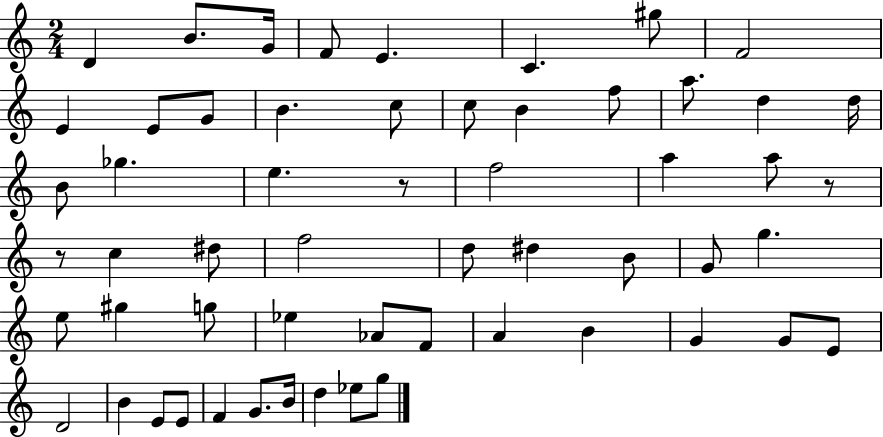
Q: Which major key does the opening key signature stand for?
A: C major